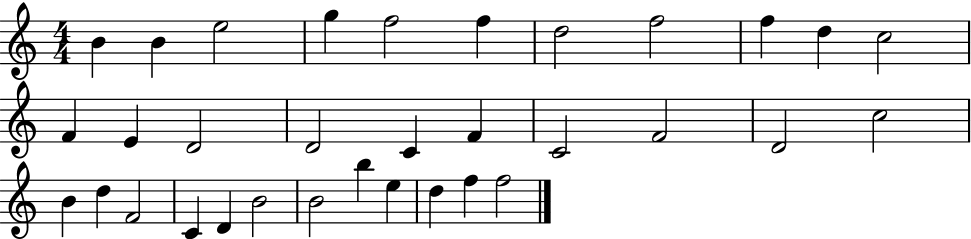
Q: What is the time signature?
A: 4/4